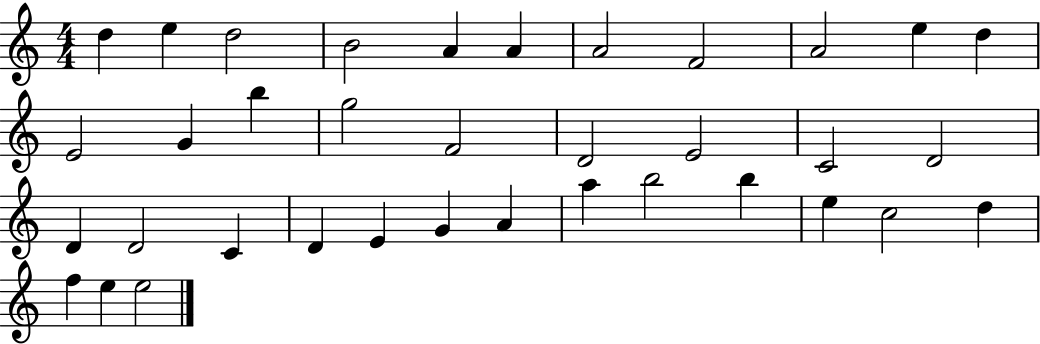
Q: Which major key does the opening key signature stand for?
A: C major